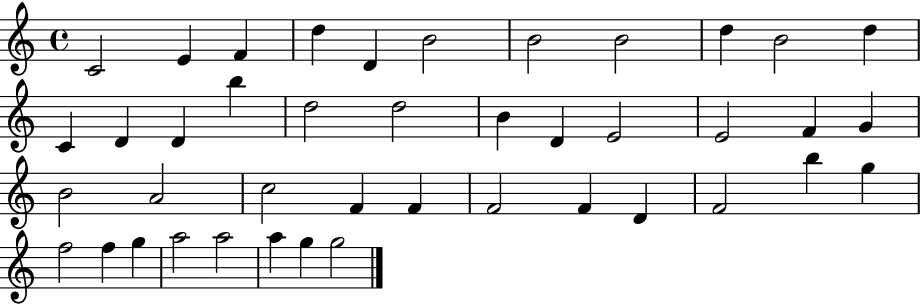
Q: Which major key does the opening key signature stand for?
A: C major